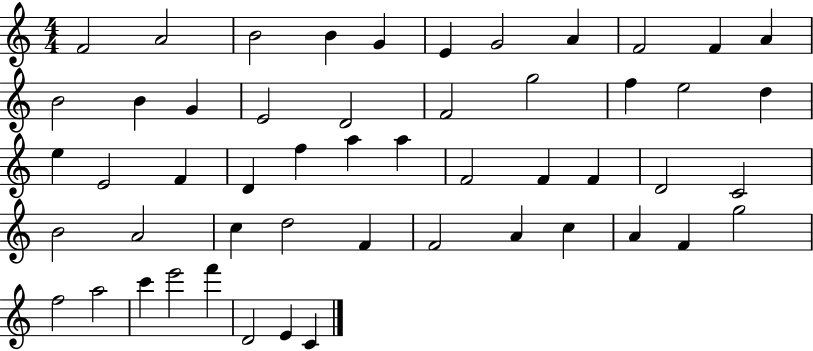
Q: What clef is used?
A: treble